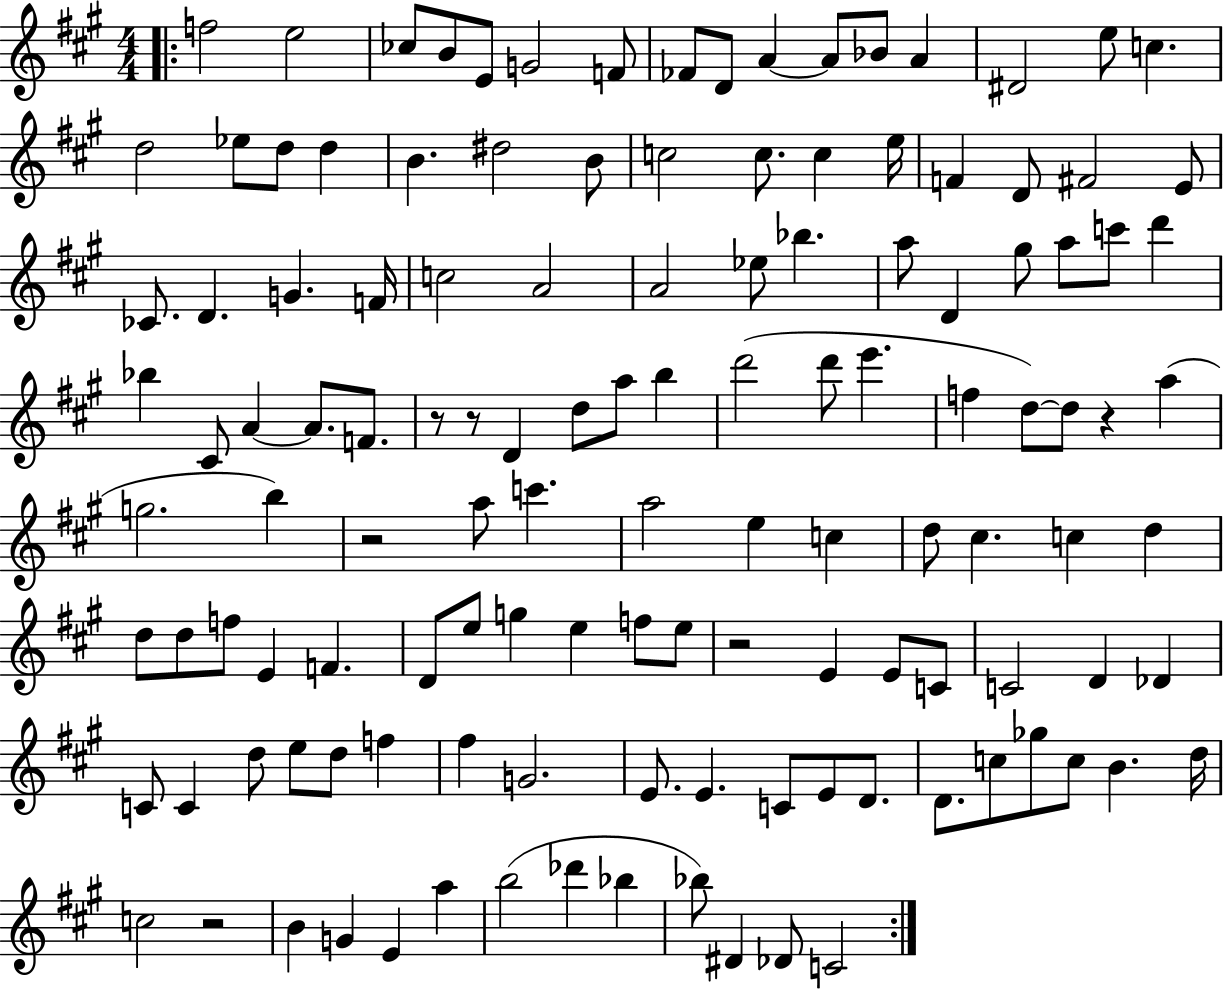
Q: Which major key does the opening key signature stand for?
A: A major